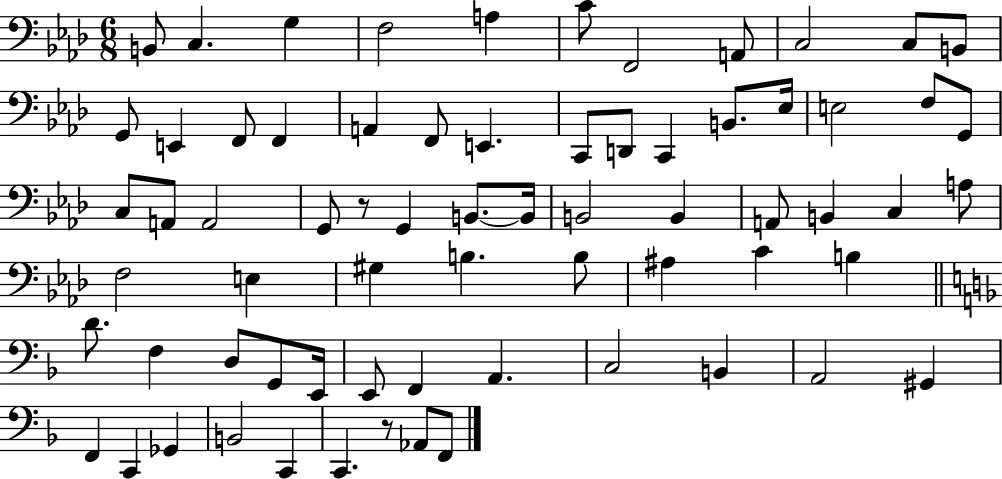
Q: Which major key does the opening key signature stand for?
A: Ab major